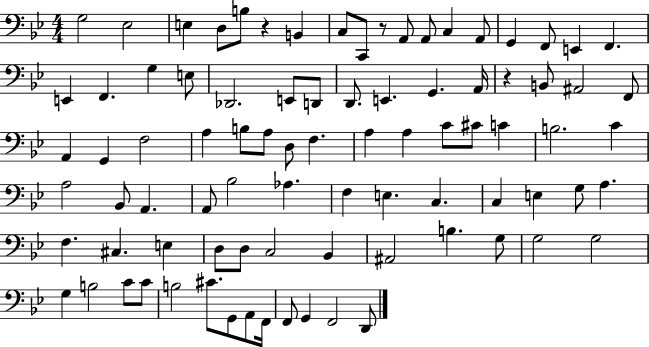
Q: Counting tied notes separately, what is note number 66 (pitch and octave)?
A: A#2